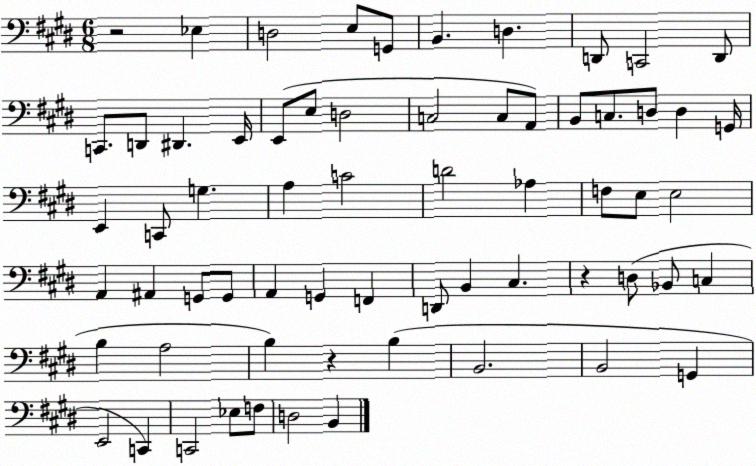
X:1
T:
M:6/8
L:1/8
K:E clef=bass
z4 _E,2 | =D,4 E, =G,, | B,,3 =D,3 | =D,, =C,,4 =D,, |
=C,,3/2 =D,, ^D,,3 E,,/2 | (E,, E, =D,4 | =C,4 =C, A,,) | B,, =C,3/2 =D, =D,2 =G,,/2 |
E,,2 =C,, =G,3 | A,2 =C4 | =D4 _A,2 | =F, E, E,4 |
A,,2 ^A,,2 =G,, =G,, | A,,2 =G,,2 =F,,2 | =D,, B,,2 C,3 | z2 (=D, _B,, =C,2 |
B,2 A,4 | B,2) z2 (B,2 | B,,6 | B,,4 =G,,2 |
E,,4 =C,,2) | =C,,4 _E, =F, | =D,4 B,,2 |]